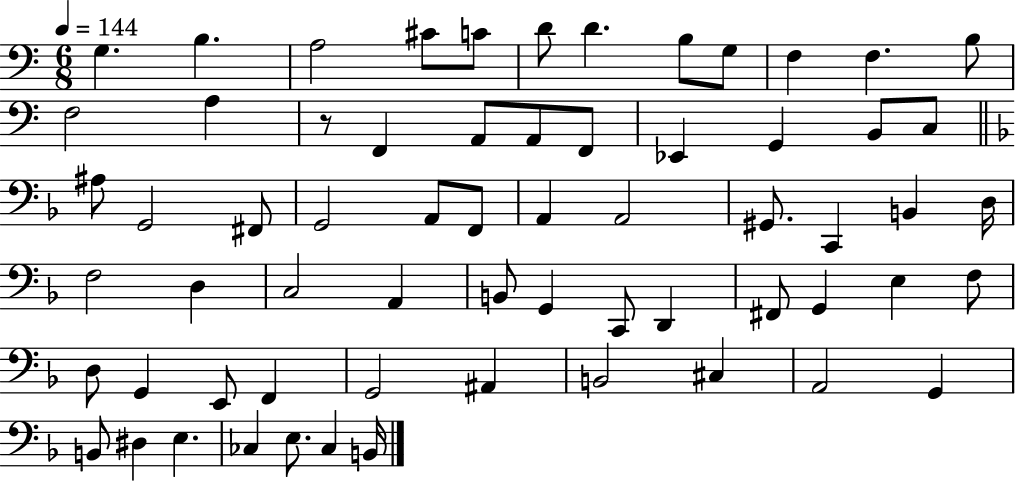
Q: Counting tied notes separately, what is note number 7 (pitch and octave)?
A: D4